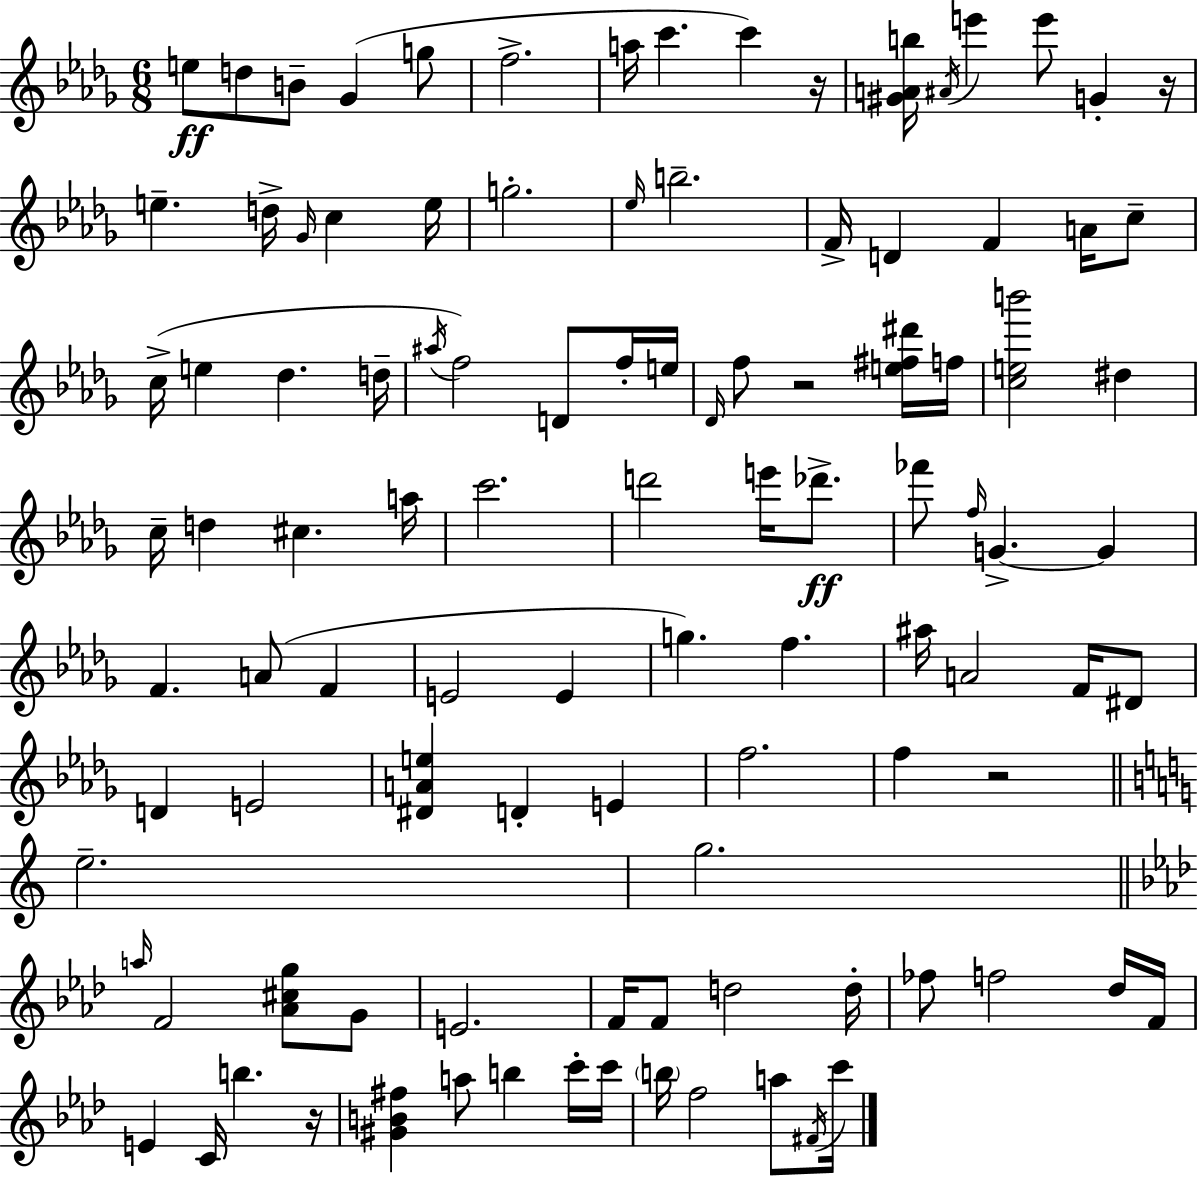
{
  \clef treble
  \numericTimeSignature
  \time 6/8
  \key bes \minor
  e''8\ff d''8 b'8-- ges'4( g''8 | f''2.-> | a''16 c'''4. c'''4) r16 | <gis' a' b''>16 \acciaccatura { ais'16 } e'''4 e'''8 g'4-. r16 | \break e''4.-- d''16-> \grace { ges'16 } c''4 e''16 | g''2.-. | \grace { ees''16 } b''2.-- | f'16-> d'4 f'4 a'16 c''8-- | \break c''16->( e''4 des''4. d''16-- | \acciaccatura { ais''16 }) f''2 d'8 f''16-. e''16 | \grace { des'16 } f''8 r2 <e'' fis'' dis'''>16 f''16 | <c'' e'' b'''>2 dis''4 | \break c''16-- d''4 cis''4. a''16 | c'''2. | d'''2 e'''16 des'''8.->\ff | fes'''8 \grace { f''16 } g'4.->~ g'4 | \break f'4. a'8( f'4 | e'2 e'4 | g''4.) f''4. | ais''16 a'2 f'16 dis'8 | \break d'4 e'2 | <dis' a' e''>4 d'4-. e'4 | f''2. | f''4 r2 | \break \bar "||" \break \key a \minor e''2.-- | g''2. | \bar "||" \break \key f \minor \grace { a''16 } f'2 <aes' cis'' g''>8 g'8 | e'2. | f'16 f'8 d''2 d''16-. | fes''8 f''2 des''16 f'16 | \break e'4 c'16 b''4. r16 | <gis' b' fis''>4 a''8 b''4 c'''16-. c'''16 | \parenthesize b''16 f''2 a''8 \acciaccatura { fis'16 } c'''16 | \bar "|."
}